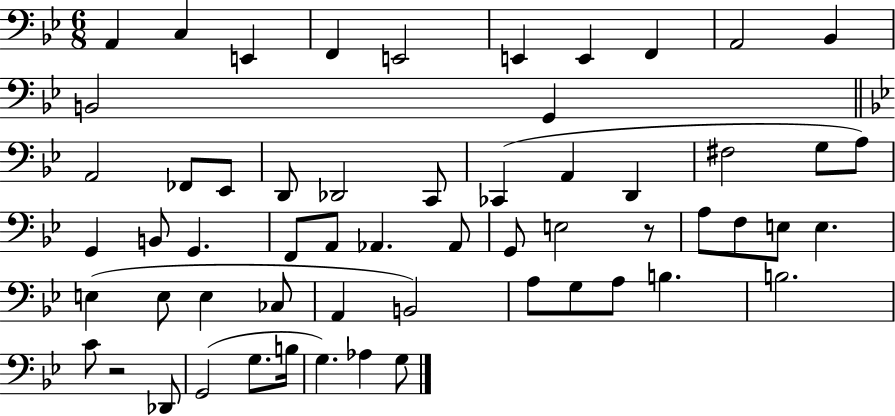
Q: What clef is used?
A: bass